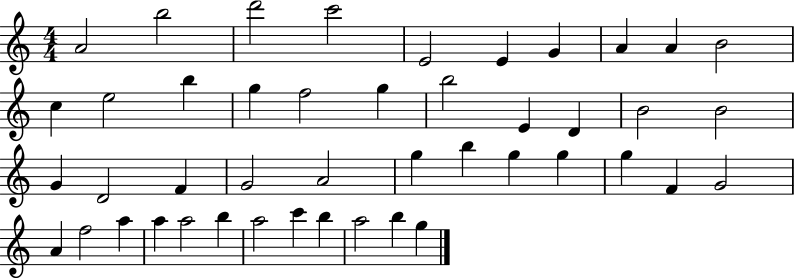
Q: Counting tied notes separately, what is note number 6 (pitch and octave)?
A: E4